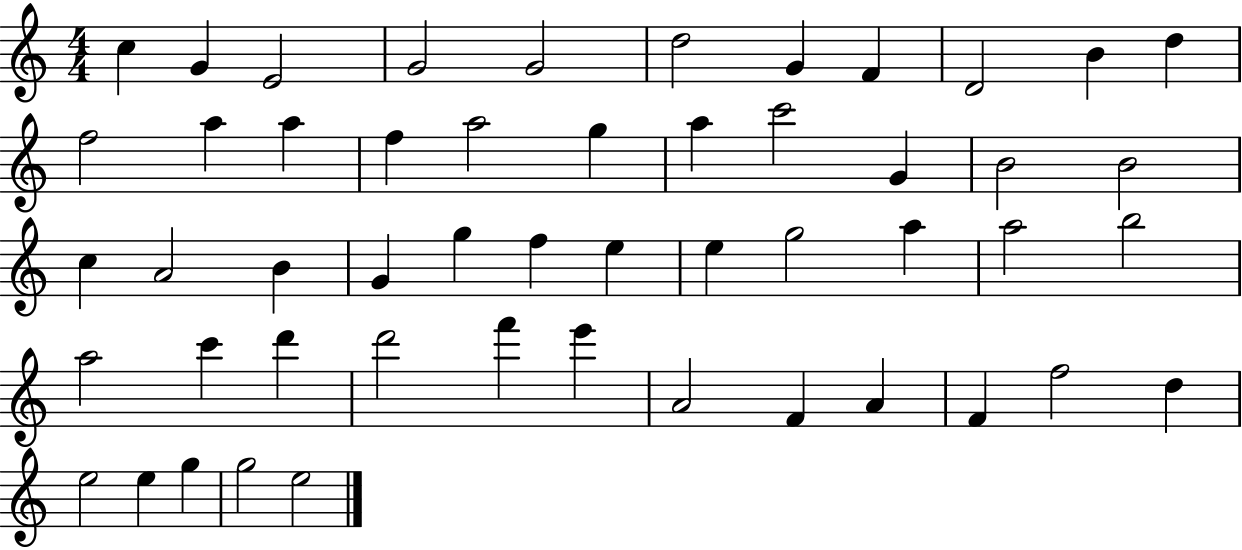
X:1
T:
M:4/4
L:1/8
K:C
c2 G2 E4 | G4 G4 | d4 G2 F2 | D4 B2 d2 |
f4 a2 a2 | f2 a4 g2 | a2 c'4 G2 | B4 B4 |
c2 A4 B2 | G2 g2 f2 e2 | e2 g4 a2 | a4 b4 |
a4 c'2 d'2 | d'4 f'2 e'2 | A4 F2 A2 | F2 f4 d2 |
e4 e2 g2 | g4 e4 |]